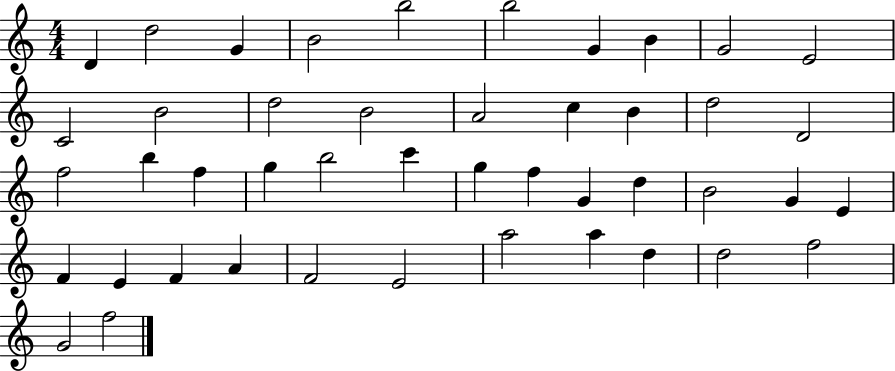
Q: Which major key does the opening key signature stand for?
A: C major